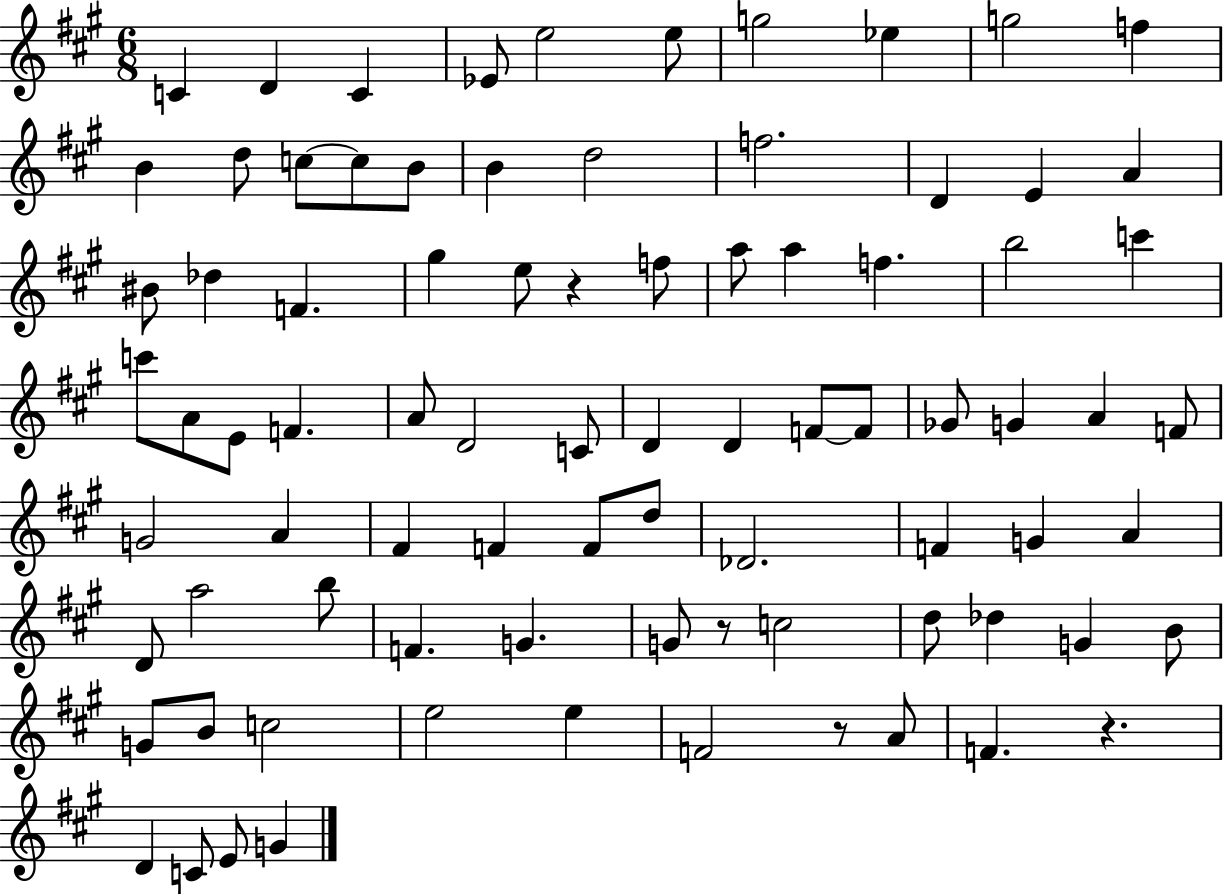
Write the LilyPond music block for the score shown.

{
  \clef treble
  \numericTimeSignature
  \time 6/8
  \key a \major
  c'4 d'4 c'4 | ees'8 e''2 e''8 | g''2 ees''4 | g''2 f''4 | \break b'4 d''8 c''8~ c''8 b'8 | b'4 d''2 | f''2. | d'4 e'4 a'4 | \break bis'8 des''4 f'4. | gis''4 e''8 r4 f''8 | a''8 a''4 f''4. | b''2 c'''4 | \break c'''8 a'8 e'8 f'4. | a'8 d'2 c'8 | d'4 d'4 f'8~ f'8 | ges'8 g'4 a'4 f'8 | \break g'2 a'4 | fis'4 f'4 f'8 d''8 | des'2. | f'4 g'4 a'4 | \break d'8 a''2 b''8 | f'4. g'4. | g'8 r8 c''2 | d''8 des''4 g'4 b'8 | \break g'8 b'8 c''2 | e''2 e''4 | f'2 r8 a'8 | f'4. r4. | \break d'4 c'8 e'8 g'4 | \bar "|."
}